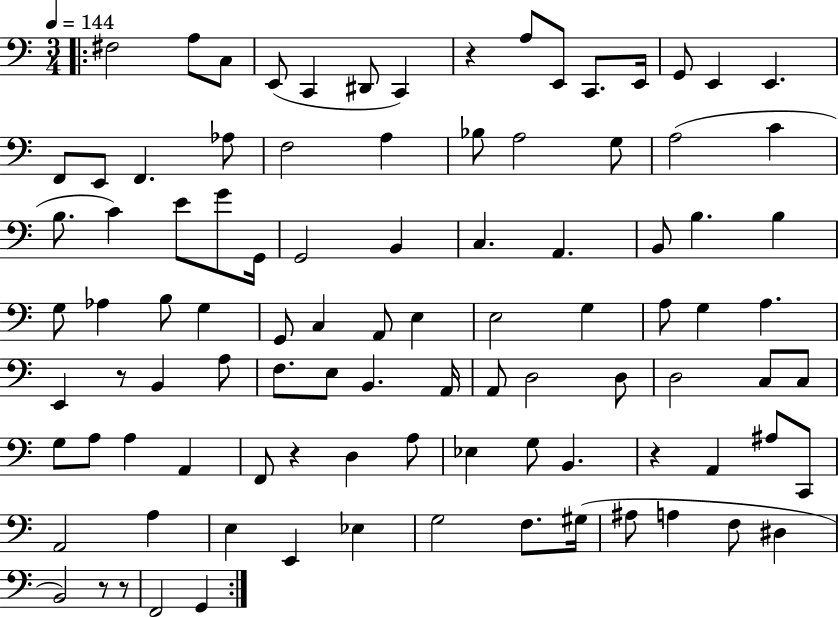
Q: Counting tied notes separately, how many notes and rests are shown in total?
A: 97